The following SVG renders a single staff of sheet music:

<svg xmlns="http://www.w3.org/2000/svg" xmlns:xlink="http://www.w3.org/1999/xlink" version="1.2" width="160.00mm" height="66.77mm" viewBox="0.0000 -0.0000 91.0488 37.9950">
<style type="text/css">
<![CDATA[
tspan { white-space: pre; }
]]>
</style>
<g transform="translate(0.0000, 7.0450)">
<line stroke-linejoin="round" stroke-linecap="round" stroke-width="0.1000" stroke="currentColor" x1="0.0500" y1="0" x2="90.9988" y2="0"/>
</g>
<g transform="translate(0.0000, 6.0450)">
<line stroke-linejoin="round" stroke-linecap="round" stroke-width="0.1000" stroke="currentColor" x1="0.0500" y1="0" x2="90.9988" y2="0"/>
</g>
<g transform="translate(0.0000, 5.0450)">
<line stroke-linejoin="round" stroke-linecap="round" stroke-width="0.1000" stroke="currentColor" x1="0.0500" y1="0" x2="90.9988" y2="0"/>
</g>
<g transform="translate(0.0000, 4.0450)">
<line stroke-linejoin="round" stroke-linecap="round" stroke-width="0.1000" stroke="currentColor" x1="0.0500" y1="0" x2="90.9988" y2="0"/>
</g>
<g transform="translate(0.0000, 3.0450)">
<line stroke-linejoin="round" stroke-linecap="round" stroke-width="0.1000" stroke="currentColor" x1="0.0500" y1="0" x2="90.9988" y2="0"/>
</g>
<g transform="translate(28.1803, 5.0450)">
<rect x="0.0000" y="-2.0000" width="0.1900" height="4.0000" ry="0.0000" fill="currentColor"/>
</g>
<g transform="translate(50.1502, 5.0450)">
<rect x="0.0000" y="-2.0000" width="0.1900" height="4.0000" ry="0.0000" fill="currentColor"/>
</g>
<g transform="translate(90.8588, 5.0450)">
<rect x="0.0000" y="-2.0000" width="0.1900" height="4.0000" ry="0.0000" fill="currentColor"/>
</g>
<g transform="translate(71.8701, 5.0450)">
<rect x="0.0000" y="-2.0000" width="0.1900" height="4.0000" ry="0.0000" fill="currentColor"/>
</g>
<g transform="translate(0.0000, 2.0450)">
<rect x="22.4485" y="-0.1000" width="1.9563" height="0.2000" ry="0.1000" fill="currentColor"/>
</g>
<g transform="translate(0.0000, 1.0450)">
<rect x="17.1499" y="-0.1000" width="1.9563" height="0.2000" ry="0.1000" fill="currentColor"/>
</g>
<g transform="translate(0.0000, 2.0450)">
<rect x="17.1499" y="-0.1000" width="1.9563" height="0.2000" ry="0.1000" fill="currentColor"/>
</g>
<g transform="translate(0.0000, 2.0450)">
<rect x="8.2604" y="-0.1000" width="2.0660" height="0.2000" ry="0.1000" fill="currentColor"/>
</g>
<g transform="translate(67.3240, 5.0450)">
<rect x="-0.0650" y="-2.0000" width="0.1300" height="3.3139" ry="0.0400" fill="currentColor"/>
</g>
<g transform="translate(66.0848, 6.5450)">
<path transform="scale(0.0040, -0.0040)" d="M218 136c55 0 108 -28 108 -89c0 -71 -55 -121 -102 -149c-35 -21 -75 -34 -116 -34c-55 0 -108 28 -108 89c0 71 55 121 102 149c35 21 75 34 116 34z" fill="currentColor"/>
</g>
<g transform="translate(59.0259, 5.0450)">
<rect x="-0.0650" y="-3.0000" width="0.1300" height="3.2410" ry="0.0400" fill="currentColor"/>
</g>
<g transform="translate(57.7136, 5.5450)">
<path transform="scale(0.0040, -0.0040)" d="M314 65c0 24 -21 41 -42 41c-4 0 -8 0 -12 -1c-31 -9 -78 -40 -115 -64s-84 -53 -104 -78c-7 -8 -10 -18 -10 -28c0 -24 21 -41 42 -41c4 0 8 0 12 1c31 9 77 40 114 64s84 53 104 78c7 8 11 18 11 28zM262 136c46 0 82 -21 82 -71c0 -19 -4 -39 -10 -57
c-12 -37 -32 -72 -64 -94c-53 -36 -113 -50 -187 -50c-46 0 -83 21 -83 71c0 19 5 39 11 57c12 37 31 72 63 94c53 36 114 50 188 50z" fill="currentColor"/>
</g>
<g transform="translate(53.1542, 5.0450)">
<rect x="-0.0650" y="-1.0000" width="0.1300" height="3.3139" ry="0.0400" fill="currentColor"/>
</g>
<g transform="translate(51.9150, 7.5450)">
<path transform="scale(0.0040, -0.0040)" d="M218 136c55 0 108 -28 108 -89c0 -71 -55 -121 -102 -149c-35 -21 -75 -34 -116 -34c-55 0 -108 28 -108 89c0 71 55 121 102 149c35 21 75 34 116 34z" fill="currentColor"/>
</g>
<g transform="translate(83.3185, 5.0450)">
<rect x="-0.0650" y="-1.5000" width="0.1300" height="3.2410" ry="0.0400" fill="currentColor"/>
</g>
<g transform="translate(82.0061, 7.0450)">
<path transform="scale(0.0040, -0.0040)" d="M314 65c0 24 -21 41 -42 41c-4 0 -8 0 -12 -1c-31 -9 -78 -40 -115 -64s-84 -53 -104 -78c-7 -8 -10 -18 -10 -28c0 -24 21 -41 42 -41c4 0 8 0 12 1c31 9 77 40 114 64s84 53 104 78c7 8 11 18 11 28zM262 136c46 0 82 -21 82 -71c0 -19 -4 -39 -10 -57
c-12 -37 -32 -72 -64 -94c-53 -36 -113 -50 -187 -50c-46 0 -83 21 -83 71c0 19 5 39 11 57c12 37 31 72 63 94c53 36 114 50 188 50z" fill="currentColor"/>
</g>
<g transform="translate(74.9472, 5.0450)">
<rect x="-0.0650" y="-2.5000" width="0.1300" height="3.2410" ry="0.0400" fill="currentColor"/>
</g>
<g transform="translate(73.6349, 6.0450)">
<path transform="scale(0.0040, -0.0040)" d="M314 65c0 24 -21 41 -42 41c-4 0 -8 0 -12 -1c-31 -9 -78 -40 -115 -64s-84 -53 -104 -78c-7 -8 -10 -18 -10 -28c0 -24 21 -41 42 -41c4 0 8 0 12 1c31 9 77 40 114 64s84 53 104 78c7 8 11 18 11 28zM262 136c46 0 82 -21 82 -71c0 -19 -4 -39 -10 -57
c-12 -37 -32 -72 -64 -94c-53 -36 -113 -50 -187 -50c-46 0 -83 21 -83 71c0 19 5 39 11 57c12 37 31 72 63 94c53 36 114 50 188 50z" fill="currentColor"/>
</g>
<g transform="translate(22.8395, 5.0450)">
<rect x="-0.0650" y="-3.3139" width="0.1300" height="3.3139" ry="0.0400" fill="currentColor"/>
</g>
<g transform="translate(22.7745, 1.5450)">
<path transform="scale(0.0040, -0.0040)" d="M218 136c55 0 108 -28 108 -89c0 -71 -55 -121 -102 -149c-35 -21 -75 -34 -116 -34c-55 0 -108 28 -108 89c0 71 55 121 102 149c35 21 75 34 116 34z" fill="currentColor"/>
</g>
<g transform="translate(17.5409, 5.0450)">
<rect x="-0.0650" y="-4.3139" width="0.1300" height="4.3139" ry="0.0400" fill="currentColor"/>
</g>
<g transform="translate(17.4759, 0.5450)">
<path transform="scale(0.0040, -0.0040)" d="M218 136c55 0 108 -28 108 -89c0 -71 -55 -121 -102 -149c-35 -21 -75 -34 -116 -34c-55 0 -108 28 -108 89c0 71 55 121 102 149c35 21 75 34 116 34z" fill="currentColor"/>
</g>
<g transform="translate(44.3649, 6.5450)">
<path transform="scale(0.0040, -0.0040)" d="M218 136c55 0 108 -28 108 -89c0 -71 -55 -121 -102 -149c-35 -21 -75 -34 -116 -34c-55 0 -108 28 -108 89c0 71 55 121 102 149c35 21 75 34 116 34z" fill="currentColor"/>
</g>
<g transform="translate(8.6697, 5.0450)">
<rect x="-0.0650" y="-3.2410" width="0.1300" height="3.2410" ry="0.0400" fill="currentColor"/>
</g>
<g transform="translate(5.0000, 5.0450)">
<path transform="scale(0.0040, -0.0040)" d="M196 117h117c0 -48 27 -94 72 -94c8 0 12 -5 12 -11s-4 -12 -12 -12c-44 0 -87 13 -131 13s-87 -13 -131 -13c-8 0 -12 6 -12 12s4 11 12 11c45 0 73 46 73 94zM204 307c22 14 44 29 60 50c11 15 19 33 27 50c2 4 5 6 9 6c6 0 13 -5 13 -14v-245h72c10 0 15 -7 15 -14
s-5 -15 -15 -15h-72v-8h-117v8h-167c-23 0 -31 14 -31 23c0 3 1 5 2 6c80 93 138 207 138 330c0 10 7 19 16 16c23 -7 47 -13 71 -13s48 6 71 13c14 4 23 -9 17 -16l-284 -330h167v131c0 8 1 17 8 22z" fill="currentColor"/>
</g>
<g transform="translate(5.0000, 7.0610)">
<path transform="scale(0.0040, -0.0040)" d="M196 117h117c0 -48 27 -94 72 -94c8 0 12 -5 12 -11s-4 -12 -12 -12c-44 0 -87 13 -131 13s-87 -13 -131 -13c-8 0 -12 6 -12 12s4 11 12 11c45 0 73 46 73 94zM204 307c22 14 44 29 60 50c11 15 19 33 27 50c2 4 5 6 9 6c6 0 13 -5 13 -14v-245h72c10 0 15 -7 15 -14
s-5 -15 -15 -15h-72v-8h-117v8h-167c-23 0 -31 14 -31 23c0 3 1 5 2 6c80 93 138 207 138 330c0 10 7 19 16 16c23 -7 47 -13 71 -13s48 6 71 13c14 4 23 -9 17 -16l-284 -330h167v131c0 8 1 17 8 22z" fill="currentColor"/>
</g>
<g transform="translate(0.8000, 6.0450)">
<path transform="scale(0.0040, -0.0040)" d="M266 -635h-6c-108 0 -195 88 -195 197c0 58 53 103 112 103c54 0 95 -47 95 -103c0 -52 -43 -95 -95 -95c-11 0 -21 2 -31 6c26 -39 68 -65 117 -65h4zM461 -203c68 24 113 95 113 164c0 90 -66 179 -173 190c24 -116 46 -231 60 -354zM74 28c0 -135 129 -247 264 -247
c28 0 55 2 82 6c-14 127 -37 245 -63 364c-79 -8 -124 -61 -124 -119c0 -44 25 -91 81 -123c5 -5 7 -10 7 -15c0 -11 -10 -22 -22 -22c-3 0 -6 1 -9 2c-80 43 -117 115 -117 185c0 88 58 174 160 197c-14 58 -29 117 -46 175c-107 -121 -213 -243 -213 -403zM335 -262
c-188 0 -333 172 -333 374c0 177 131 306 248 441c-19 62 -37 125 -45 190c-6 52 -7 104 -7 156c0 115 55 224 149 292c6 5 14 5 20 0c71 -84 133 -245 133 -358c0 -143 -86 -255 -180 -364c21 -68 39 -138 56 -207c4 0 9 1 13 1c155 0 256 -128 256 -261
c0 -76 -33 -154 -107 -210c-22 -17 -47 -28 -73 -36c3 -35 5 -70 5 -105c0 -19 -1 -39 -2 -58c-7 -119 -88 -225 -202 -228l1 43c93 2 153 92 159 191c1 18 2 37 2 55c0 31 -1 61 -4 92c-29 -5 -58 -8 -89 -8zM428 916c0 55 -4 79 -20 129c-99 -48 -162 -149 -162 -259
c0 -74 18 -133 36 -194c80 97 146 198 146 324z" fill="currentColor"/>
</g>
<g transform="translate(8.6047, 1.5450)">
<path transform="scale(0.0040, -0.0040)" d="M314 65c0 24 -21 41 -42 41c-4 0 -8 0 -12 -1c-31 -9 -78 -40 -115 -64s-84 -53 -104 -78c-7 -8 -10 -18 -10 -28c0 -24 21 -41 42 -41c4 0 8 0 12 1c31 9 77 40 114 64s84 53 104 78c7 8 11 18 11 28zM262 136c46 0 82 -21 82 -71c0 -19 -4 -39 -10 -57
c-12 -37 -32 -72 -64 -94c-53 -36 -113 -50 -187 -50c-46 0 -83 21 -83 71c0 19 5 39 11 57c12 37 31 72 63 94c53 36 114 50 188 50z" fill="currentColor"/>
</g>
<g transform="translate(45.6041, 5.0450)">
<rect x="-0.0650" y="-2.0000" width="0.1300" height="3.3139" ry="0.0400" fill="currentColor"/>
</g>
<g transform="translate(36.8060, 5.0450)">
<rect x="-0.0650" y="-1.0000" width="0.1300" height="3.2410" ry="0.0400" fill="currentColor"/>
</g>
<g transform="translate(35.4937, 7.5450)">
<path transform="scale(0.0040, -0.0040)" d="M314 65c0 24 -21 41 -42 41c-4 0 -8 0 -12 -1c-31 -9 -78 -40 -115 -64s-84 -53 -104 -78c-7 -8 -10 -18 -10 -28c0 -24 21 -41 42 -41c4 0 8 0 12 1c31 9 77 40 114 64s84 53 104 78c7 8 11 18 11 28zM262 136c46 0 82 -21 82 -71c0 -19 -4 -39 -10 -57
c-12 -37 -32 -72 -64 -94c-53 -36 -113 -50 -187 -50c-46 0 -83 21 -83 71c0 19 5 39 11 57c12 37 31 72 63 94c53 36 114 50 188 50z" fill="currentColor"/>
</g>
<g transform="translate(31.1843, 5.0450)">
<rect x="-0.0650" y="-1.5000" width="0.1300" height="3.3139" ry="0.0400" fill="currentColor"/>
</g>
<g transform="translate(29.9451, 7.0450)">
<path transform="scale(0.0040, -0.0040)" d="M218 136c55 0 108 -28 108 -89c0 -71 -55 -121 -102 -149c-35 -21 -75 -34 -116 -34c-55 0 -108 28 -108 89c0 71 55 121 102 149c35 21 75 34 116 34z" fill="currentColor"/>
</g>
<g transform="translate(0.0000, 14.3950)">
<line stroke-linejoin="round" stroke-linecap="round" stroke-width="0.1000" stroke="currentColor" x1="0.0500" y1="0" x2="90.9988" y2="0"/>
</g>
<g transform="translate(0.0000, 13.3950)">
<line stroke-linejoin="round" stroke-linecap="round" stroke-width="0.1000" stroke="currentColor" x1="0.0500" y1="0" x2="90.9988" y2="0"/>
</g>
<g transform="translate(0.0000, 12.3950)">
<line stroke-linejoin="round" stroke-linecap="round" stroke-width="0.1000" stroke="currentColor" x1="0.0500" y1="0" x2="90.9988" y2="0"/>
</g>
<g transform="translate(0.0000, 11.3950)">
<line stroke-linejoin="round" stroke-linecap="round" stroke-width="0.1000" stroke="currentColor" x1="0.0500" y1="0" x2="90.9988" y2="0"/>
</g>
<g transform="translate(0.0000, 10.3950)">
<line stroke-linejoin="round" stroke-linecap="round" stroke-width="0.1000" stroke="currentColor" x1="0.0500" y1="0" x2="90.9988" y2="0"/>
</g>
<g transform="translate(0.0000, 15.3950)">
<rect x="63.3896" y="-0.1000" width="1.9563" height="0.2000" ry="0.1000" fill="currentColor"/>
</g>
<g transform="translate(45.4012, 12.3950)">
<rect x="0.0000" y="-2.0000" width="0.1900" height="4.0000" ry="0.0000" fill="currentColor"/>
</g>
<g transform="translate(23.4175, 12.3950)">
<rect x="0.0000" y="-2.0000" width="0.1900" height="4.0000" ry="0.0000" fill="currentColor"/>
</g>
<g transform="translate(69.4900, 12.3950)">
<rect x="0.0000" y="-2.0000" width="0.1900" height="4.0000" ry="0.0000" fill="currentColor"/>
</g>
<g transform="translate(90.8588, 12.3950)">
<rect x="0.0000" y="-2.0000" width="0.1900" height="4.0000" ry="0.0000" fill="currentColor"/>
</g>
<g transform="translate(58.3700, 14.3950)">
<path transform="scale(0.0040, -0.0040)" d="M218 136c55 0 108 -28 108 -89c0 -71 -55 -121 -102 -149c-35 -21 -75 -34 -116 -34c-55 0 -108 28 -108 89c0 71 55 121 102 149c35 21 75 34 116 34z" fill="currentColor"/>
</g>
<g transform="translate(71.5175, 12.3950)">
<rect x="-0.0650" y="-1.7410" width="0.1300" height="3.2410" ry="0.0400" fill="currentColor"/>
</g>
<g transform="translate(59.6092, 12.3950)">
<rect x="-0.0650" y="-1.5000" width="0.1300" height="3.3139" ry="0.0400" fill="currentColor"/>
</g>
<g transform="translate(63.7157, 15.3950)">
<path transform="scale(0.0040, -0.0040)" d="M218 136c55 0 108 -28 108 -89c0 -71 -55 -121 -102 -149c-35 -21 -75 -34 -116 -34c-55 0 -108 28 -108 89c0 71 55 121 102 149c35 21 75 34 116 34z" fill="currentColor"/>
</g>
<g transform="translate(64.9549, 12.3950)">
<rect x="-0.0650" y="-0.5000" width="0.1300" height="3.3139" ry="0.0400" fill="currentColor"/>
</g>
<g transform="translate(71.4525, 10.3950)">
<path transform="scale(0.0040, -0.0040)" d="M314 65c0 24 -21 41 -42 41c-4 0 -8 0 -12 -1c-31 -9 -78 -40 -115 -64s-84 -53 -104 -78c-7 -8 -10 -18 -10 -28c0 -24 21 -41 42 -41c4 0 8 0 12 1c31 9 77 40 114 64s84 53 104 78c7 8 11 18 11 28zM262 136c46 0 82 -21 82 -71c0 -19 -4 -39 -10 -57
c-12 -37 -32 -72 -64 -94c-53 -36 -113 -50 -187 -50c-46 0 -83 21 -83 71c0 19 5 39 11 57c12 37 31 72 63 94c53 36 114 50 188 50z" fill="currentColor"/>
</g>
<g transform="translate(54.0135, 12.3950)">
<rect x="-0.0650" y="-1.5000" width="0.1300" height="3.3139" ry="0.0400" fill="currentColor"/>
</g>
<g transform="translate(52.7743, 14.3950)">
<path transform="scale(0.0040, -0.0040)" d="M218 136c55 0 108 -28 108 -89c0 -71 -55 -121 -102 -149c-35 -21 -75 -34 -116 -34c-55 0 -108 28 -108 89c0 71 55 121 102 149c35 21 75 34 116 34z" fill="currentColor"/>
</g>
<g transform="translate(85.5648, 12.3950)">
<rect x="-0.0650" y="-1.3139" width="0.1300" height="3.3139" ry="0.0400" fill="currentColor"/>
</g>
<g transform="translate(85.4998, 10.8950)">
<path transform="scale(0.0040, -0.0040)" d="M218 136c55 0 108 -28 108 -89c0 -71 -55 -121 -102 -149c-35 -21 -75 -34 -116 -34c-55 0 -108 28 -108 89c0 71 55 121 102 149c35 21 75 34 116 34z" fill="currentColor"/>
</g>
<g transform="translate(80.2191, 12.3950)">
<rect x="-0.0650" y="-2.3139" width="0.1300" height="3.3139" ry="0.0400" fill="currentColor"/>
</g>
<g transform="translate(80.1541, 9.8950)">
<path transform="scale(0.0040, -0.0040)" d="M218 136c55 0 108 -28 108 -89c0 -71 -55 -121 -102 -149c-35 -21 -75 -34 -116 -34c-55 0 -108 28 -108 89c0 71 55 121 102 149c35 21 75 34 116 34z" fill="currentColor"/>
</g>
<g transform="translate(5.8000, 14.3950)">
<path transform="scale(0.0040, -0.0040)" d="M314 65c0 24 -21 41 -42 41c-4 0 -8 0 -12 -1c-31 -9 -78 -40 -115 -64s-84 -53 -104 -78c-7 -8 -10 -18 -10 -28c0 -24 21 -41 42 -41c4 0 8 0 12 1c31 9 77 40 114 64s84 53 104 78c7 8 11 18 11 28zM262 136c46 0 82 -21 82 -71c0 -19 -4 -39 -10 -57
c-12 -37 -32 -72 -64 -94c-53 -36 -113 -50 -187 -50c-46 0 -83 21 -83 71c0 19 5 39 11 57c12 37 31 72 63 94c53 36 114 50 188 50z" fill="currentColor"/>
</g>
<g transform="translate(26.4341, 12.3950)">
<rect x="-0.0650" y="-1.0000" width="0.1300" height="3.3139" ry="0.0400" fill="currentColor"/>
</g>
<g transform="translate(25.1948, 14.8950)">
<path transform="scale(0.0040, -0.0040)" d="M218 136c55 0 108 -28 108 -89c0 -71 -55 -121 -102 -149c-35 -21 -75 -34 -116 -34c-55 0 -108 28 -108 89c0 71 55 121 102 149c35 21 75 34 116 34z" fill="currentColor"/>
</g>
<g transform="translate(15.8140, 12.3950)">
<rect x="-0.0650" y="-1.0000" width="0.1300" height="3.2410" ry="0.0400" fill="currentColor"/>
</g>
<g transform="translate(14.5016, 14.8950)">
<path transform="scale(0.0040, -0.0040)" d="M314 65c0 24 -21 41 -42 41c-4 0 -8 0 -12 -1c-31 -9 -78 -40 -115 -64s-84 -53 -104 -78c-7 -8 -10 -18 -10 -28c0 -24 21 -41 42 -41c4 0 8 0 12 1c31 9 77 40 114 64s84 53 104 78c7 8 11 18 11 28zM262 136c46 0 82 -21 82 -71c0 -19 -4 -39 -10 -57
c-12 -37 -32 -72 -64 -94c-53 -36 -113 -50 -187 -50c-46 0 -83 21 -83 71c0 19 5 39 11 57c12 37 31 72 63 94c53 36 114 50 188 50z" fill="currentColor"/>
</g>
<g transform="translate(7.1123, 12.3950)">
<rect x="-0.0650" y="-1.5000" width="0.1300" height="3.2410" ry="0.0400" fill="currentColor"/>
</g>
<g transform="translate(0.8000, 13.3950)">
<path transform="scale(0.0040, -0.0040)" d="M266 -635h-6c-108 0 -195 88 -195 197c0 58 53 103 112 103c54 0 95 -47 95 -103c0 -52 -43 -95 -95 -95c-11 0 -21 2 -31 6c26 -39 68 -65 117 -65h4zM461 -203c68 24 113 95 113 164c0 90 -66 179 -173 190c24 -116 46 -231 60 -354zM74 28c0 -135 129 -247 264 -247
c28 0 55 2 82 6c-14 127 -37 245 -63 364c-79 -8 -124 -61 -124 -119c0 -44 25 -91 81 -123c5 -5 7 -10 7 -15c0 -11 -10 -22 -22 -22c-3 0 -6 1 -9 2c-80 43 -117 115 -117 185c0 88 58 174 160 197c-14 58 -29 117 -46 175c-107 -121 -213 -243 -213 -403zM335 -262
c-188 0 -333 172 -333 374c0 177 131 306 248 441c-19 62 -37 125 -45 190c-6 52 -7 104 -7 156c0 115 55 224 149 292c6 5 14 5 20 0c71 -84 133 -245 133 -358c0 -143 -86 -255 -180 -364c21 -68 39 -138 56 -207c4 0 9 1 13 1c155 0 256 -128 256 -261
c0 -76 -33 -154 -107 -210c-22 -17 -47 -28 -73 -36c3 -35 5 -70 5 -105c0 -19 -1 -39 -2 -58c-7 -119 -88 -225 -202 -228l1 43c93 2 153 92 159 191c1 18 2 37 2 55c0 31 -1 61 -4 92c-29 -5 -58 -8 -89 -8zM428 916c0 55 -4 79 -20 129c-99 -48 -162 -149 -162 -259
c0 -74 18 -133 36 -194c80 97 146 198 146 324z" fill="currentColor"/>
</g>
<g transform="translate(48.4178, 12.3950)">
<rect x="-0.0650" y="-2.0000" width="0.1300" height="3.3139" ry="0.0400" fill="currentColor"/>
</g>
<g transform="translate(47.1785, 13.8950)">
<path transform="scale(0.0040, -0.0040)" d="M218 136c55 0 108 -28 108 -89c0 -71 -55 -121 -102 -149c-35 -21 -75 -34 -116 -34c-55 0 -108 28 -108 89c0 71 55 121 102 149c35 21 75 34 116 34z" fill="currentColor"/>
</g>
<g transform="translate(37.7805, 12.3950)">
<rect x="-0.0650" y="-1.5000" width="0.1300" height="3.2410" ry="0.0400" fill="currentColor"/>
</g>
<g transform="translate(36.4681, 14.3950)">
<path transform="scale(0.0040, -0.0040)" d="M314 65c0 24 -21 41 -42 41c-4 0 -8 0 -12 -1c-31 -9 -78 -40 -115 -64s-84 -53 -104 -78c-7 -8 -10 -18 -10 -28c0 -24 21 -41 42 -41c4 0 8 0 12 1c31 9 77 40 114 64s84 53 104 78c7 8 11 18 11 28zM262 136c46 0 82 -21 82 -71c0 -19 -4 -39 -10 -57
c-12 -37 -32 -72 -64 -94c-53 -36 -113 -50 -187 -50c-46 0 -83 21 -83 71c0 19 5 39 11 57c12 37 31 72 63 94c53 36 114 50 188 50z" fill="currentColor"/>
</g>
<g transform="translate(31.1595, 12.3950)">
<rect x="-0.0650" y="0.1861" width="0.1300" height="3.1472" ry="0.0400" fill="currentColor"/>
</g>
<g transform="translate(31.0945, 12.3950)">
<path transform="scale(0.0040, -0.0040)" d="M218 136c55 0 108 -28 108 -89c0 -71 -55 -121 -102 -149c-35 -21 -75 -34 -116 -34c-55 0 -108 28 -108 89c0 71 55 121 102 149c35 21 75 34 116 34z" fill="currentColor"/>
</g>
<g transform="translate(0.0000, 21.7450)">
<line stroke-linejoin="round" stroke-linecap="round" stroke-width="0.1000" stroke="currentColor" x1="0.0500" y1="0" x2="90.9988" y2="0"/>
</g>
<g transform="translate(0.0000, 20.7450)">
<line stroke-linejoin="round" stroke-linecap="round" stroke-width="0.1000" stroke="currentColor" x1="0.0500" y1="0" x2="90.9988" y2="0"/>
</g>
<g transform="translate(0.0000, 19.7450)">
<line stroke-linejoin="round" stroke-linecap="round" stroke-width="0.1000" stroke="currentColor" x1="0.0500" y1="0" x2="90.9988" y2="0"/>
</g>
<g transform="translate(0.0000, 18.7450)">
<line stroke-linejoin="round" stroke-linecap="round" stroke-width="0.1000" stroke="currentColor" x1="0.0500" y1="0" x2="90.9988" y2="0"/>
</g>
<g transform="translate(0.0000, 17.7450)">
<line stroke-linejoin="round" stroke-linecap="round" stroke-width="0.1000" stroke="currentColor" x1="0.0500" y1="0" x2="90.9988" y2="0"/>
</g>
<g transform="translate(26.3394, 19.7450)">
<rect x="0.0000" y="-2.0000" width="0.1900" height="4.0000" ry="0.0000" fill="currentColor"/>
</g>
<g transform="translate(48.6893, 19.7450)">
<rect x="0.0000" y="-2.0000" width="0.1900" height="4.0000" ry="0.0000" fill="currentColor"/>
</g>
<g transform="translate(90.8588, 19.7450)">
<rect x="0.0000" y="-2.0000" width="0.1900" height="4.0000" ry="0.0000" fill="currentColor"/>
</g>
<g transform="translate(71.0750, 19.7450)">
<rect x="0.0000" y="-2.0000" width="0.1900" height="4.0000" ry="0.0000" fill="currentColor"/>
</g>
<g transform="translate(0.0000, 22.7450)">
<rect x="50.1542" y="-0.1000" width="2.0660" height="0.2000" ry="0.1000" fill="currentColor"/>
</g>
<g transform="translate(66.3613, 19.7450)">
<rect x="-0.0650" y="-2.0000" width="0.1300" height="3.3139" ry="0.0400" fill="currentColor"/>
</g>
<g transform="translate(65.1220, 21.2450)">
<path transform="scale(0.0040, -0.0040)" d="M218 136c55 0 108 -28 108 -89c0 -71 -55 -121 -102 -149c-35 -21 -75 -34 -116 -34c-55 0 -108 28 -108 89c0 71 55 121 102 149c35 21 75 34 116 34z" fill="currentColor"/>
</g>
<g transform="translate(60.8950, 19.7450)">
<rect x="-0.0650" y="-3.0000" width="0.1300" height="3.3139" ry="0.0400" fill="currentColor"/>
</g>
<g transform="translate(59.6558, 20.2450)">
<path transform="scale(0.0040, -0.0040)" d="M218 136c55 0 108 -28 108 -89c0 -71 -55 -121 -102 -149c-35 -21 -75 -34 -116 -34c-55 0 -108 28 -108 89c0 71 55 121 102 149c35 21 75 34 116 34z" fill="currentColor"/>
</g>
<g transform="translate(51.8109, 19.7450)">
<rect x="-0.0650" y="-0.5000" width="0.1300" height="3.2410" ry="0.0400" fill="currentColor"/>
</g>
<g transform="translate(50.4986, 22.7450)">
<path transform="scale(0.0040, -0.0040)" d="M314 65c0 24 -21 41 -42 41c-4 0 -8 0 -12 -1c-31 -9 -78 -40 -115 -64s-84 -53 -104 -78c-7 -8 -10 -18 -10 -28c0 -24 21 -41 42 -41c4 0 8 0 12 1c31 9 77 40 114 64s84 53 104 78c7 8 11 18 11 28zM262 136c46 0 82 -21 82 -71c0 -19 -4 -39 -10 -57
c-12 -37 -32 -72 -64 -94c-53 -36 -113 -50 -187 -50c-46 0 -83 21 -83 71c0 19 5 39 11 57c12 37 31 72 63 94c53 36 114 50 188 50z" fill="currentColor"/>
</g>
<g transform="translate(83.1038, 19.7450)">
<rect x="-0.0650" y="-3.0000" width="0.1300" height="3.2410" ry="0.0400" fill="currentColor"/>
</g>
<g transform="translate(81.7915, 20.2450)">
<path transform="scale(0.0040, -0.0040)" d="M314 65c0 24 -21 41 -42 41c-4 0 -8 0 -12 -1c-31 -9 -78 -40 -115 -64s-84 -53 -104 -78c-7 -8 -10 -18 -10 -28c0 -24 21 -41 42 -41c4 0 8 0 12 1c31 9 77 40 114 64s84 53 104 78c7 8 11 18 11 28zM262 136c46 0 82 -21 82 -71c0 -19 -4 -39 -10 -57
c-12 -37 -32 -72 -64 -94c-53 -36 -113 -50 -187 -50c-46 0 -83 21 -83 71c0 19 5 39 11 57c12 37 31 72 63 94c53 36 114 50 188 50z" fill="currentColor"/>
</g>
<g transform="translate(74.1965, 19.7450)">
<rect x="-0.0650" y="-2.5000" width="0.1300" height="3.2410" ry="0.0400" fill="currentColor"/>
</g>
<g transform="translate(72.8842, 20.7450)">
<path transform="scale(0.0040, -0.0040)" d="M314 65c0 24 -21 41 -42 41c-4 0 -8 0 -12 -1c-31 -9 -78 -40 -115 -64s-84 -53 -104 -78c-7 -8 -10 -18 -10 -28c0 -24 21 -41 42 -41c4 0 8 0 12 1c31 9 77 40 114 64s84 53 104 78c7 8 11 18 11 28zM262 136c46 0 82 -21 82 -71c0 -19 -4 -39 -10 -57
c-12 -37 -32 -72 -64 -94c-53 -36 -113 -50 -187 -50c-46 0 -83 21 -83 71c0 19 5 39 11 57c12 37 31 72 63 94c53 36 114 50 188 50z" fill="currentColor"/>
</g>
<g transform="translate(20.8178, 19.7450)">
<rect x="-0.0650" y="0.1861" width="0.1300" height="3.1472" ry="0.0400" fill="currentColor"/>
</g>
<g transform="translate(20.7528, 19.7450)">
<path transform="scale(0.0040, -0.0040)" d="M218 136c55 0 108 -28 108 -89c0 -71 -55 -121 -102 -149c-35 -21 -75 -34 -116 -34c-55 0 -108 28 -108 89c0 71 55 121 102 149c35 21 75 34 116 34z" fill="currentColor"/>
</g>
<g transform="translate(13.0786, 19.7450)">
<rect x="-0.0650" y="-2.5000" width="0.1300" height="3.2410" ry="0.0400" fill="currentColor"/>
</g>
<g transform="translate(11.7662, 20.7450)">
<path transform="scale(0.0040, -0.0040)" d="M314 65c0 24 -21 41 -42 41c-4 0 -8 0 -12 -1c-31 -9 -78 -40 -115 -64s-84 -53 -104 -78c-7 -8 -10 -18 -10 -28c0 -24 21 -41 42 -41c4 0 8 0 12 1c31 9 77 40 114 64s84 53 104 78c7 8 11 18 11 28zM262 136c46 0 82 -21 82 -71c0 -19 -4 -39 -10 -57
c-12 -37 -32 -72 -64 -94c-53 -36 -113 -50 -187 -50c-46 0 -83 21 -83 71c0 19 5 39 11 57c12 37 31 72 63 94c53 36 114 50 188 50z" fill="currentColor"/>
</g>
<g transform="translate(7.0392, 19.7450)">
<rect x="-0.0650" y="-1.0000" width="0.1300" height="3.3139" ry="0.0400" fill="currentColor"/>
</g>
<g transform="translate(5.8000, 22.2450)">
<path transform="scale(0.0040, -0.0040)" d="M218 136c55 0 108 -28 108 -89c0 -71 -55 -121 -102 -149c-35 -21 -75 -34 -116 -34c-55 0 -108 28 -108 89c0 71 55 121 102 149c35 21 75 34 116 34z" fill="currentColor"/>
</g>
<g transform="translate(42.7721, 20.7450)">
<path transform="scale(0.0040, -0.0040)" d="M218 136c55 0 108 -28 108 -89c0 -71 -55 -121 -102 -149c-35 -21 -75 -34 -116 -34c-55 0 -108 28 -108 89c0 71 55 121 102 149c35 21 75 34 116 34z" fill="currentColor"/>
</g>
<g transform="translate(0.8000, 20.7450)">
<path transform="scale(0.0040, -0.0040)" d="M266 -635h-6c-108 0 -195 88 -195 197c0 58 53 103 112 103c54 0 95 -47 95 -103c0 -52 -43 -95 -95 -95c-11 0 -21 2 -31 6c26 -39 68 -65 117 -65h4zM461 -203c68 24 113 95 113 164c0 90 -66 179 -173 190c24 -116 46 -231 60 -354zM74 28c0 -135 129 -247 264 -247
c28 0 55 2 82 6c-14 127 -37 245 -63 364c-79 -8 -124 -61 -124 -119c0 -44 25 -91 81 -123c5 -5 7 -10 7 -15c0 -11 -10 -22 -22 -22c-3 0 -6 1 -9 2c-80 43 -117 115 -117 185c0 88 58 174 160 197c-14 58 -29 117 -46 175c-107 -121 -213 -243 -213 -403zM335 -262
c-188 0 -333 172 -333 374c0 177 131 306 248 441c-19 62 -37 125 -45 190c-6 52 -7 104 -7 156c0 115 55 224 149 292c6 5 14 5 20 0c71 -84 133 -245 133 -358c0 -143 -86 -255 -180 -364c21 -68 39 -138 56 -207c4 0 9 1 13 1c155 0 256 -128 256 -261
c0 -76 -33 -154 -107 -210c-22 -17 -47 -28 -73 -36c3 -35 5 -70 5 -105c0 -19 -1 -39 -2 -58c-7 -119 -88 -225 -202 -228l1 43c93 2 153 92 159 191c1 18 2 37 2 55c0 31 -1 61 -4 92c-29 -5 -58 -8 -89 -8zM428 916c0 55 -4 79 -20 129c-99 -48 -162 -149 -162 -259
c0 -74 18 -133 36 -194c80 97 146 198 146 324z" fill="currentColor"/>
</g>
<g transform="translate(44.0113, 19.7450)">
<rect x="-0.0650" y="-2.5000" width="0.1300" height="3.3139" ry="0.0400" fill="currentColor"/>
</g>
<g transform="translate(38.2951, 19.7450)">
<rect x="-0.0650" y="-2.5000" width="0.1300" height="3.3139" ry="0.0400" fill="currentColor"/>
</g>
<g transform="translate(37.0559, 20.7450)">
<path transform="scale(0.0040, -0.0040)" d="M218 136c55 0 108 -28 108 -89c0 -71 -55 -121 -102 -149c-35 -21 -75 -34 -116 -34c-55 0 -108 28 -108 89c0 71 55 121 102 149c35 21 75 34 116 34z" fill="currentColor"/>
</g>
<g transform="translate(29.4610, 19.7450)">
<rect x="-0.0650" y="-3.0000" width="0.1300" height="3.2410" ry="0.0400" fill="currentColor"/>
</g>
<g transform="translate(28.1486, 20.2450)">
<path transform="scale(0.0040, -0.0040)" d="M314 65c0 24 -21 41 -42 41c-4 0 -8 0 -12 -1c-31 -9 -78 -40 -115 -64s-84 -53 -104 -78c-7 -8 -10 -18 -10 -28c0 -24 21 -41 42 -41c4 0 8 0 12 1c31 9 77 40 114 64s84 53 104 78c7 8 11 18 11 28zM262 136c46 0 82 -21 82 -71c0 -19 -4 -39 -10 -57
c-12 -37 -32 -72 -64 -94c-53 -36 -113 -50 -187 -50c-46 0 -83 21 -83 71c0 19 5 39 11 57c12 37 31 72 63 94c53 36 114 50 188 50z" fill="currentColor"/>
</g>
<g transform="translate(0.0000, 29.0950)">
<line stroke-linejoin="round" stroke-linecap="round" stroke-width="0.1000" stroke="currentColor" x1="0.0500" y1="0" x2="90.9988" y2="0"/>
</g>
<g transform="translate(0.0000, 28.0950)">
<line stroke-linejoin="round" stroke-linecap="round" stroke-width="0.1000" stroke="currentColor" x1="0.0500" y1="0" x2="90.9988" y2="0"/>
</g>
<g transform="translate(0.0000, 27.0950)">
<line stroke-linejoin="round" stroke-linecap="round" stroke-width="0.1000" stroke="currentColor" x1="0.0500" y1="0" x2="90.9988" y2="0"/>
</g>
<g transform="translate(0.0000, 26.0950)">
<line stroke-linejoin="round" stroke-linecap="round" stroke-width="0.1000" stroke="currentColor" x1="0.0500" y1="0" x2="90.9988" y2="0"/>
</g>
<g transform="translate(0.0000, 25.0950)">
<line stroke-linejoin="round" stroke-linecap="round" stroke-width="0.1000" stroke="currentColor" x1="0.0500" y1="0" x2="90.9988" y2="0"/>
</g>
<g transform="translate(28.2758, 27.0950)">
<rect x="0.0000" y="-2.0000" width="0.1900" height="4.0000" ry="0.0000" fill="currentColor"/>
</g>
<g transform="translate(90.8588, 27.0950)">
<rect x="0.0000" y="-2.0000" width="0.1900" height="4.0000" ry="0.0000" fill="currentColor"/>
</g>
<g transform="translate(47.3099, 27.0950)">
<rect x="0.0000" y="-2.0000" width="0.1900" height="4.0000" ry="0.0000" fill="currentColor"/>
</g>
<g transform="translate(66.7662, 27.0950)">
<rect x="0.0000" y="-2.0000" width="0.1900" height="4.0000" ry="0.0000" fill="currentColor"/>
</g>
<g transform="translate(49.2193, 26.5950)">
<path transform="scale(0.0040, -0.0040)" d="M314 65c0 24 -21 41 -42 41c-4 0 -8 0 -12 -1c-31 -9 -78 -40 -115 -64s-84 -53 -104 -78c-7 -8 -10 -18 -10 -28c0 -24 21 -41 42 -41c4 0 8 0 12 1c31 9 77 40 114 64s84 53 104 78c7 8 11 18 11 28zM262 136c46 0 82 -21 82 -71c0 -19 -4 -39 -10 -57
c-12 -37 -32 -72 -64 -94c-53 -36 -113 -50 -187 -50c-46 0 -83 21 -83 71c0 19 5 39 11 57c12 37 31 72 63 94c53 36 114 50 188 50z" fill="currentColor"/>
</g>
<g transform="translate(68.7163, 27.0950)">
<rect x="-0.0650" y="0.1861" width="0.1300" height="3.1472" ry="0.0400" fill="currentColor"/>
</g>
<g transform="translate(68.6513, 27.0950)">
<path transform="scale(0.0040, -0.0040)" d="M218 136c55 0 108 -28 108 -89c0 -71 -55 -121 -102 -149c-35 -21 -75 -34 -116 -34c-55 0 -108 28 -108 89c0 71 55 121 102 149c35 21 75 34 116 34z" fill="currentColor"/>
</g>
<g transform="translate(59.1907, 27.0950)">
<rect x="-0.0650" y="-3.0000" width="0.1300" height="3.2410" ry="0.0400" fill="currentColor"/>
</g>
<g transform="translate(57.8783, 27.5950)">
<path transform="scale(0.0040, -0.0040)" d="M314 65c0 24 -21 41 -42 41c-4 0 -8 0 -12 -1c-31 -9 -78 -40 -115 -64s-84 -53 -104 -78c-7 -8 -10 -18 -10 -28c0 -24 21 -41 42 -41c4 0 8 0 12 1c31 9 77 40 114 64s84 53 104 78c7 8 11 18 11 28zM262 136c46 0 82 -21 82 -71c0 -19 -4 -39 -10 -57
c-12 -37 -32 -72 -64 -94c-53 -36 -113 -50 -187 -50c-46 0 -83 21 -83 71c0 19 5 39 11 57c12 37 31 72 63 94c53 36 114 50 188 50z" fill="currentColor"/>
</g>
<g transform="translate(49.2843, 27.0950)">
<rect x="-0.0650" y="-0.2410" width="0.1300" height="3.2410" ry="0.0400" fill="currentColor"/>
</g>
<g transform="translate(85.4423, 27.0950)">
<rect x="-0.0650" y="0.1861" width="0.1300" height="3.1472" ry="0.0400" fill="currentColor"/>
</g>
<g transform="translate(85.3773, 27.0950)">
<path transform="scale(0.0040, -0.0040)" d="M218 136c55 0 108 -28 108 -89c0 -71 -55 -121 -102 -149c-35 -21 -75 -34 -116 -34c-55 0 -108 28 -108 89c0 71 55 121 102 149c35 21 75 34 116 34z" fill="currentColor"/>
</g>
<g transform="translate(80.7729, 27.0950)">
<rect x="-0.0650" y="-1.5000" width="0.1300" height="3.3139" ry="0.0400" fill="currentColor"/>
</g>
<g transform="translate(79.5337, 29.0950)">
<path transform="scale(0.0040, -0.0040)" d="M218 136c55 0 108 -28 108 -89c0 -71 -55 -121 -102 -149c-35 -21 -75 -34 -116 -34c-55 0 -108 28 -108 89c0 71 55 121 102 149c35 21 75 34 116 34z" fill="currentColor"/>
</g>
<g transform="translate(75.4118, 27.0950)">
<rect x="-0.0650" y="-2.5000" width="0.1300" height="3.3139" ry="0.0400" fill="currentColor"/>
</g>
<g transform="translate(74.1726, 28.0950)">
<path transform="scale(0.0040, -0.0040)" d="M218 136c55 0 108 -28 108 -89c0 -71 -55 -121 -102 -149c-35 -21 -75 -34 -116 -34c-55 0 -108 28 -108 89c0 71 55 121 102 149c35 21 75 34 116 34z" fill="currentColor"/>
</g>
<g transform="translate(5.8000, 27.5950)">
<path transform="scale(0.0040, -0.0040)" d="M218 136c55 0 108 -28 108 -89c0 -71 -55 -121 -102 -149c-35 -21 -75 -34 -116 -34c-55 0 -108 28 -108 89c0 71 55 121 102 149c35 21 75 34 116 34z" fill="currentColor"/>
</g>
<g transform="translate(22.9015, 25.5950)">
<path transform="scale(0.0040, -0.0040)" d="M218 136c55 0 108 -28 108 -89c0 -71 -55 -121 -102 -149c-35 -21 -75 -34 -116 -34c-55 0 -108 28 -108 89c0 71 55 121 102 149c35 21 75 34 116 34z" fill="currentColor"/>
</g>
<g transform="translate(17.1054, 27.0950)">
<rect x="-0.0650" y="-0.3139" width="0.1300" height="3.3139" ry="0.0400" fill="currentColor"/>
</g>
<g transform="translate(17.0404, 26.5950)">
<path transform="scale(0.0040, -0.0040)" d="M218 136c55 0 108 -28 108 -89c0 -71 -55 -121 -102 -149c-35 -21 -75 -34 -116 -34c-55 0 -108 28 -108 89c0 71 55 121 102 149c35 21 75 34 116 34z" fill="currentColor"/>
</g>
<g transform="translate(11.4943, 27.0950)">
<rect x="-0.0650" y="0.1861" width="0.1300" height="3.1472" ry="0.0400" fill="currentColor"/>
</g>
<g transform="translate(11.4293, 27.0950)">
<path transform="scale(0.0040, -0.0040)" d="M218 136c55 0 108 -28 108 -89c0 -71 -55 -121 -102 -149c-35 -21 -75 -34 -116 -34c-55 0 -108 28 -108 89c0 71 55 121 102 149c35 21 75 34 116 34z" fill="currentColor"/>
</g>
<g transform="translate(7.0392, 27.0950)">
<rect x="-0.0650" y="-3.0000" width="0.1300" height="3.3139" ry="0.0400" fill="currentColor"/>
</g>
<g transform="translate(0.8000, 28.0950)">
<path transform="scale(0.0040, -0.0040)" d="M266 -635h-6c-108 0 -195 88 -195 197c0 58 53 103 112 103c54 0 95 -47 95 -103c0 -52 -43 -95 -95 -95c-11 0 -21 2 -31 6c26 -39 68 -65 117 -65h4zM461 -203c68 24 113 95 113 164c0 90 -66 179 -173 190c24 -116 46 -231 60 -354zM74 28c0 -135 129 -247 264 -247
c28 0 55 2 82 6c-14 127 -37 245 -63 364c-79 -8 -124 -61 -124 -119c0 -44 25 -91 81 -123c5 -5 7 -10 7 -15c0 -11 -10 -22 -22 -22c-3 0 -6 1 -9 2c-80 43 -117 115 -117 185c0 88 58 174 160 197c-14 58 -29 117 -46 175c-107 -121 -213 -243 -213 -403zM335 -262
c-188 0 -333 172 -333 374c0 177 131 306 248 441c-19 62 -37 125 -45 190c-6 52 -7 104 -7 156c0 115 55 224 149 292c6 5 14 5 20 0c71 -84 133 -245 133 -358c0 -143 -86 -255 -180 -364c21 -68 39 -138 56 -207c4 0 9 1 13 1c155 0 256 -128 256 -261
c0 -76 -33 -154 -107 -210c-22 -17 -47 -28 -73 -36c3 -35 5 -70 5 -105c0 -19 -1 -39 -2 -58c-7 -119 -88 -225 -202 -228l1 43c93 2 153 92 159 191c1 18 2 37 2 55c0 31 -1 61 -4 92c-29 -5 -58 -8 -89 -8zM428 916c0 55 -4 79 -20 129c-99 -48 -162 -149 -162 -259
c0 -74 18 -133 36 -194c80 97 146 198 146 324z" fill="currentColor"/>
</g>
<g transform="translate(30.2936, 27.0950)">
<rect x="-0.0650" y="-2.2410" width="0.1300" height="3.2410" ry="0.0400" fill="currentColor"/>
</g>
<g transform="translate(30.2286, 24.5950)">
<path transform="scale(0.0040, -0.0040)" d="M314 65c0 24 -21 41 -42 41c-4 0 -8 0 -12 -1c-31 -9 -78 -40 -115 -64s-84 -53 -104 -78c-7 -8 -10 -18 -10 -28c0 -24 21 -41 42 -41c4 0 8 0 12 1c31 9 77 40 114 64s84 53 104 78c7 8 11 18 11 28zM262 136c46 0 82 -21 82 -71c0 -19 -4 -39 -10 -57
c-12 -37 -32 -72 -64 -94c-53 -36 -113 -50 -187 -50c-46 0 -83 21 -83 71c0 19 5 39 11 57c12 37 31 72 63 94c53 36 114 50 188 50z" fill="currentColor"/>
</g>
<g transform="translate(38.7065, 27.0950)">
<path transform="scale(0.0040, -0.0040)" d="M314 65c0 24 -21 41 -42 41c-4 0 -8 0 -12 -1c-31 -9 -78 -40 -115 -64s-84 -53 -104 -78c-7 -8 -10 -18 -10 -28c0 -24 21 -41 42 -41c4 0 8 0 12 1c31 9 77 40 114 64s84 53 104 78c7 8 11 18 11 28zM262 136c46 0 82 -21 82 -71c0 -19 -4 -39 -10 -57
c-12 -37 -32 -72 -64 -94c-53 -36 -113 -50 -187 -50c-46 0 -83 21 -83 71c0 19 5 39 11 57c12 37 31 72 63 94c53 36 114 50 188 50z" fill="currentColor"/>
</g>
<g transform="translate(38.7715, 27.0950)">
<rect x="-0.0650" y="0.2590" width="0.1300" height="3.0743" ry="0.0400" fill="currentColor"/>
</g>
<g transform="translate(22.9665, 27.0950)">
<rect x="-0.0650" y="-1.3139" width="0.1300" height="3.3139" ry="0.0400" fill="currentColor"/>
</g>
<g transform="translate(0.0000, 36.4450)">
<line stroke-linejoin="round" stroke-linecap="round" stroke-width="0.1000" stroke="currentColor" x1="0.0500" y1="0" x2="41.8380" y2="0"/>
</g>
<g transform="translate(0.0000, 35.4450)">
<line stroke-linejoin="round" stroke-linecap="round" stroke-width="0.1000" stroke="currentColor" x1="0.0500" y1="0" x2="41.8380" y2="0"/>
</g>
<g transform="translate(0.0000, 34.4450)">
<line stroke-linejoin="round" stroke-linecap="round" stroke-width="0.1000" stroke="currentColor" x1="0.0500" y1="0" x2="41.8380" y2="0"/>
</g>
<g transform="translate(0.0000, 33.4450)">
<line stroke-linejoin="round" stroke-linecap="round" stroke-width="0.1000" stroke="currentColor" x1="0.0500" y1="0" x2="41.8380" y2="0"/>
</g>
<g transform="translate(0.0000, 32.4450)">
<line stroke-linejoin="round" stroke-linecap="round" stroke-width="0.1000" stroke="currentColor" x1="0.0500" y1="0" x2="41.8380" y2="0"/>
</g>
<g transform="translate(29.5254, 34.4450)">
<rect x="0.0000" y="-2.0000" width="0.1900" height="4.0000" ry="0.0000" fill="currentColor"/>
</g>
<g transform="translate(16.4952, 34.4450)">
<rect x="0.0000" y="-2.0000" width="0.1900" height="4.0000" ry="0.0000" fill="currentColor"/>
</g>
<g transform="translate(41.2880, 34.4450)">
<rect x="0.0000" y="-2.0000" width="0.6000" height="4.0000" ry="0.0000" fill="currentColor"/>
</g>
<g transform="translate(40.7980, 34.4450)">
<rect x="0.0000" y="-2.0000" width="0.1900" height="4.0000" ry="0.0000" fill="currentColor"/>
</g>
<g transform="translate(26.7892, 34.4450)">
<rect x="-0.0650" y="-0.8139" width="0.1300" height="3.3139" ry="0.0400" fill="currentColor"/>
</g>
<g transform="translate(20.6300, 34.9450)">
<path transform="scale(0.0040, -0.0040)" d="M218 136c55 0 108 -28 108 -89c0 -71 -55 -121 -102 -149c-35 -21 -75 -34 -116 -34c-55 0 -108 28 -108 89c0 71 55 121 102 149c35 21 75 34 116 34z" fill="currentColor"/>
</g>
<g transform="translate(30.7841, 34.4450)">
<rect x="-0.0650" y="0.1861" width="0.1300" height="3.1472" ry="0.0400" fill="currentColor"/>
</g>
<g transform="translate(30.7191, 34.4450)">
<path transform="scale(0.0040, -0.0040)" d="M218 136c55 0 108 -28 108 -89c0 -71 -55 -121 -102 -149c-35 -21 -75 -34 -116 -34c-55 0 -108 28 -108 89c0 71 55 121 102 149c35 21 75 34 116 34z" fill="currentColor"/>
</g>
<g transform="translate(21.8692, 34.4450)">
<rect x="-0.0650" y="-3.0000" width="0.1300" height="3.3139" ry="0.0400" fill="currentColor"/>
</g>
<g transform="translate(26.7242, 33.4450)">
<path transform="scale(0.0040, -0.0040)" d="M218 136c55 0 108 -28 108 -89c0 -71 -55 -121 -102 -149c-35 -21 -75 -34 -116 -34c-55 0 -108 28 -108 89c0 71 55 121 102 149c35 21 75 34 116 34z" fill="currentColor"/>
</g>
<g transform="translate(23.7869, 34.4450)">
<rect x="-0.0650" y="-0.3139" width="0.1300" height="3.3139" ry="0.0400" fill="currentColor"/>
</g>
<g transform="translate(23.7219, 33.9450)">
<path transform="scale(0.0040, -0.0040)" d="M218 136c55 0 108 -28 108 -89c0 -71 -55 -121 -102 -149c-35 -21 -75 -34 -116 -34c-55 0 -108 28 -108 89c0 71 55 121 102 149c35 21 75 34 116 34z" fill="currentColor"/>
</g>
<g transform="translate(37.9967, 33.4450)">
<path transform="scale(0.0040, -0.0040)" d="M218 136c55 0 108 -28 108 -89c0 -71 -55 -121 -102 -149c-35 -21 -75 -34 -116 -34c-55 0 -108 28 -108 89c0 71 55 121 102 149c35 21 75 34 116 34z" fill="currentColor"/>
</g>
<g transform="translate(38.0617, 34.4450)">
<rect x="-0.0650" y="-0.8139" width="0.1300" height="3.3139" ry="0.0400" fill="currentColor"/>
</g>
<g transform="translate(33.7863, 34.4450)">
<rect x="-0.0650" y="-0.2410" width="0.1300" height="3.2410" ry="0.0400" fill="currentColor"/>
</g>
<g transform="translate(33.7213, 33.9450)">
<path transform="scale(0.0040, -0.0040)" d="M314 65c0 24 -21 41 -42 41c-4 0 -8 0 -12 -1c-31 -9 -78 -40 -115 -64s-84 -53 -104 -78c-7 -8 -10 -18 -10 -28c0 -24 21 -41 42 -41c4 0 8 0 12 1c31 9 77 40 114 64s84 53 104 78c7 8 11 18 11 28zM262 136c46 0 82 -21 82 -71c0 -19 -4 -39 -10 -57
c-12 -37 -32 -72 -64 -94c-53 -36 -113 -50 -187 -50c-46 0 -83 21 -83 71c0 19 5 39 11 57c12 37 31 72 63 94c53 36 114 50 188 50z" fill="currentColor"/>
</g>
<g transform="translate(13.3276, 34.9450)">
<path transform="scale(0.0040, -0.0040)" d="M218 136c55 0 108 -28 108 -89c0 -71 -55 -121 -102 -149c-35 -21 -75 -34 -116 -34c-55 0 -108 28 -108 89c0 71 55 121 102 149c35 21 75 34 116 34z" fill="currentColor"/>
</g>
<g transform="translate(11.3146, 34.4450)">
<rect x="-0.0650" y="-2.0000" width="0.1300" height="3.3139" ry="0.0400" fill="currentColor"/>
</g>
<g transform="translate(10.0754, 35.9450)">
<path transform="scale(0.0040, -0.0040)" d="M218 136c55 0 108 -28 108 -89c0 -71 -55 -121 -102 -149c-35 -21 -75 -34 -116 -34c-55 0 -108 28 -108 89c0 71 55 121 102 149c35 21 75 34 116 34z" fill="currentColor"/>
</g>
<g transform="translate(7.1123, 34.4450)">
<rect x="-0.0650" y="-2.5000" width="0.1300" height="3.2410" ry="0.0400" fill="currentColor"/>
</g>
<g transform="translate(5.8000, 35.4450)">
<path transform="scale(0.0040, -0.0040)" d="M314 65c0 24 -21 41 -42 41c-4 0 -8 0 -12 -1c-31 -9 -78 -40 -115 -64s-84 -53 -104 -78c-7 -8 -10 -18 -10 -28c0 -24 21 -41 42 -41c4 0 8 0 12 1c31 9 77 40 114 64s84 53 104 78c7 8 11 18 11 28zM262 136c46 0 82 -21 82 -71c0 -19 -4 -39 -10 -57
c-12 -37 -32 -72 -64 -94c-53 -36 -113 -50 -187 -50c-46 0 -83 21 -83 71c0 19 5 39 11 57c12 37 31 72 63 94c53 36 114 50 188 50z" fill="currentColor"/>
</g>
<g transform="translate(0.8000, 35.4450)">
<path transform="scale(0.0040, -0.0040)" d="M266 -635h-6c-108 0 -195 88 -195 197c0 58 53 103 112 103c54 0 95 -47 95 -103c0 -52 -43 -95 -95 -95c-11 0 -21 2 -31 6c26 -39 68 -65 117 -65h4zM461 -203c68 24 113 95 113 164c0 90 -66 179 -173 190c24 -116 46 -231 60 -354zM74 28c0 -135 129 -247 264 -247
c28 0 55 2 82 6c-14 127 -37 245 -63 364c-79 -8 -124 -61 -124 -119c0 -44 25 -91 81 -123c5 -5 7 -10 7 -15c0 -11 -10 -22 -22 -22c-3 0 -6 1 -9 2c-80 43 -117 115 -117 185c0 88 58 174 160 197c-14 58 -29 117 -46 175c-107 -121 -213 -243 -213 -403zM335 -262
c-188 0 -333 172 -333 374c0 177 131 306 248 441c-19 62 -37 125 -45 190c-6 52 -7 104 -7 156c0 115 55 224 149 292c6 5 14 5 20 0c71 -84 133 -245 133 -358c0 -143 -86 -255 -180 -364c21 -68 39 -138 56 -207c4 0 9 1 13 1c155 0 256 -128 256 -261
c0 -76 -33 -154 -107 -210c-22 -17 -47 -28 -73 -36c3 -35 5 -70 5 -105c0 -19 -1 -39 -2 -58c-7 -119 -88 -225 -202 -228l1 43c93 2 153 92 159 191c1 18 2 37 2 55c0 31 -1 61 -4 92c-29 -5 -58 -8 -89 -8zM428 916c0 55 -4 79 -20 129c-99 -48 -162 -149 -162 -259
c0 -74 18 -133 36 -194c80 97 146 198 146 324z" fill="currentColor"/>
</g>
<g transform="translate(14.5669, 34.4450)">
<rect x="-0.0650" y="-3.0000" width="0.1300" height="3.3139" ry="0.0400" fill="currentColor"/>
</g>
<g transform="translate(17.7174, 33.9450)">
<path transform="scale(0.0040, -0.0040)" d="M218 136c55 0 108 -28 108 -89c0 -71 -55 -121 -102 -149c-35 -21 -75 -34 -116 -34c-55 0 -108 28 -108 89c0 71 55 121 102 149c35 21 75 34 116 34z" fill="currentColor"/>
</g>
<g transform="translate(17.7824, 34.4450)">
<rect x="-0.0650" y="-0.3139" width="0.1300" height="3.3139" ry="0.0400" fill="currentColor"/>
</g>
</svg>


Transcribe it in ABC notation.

X:1
T:
M:4/4
L:1/8
K:C
b4 d'2 b2 | E2 D4 F2 | D2 A4 F2 | G4 E4 |
E4 D4 | D2 B2 E4 | F2 E2 E2 C2 | f4 g2 e2 |
D2 G4 B2 | A4 G2 G2 | C4 A2 F2 | G4 A4 |
A2 B2 c2 e2 | g4 B4 | c4 A4 | B2 G2 E2 B2 |
G4 F2 A2 | c2 A2 c2 d2 | B2 c4 d2 |]